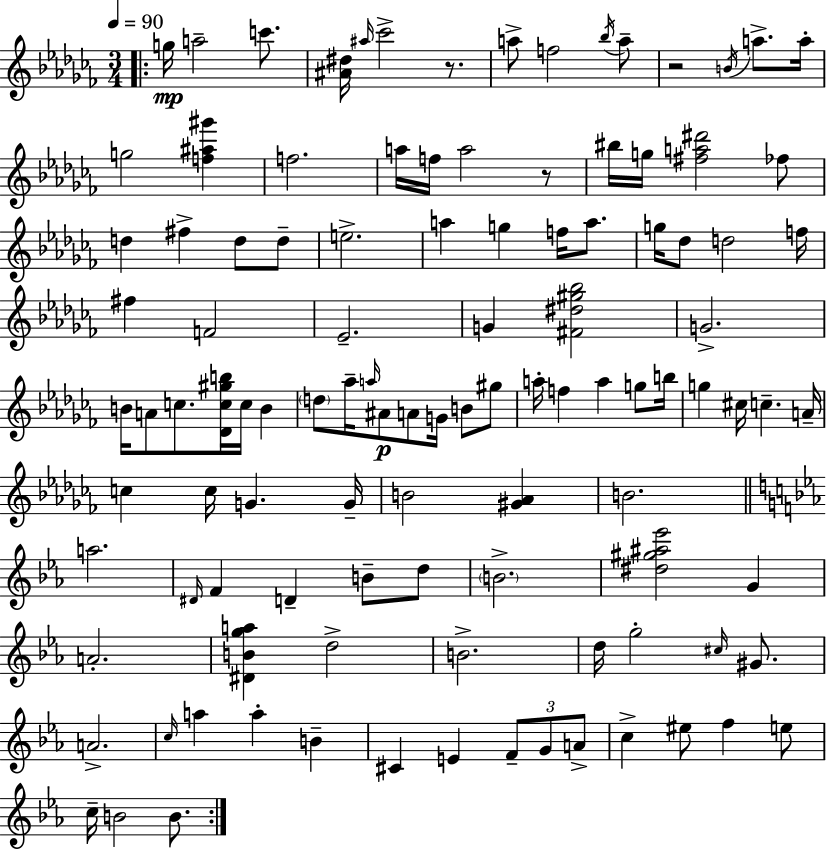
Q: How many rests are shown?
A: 3